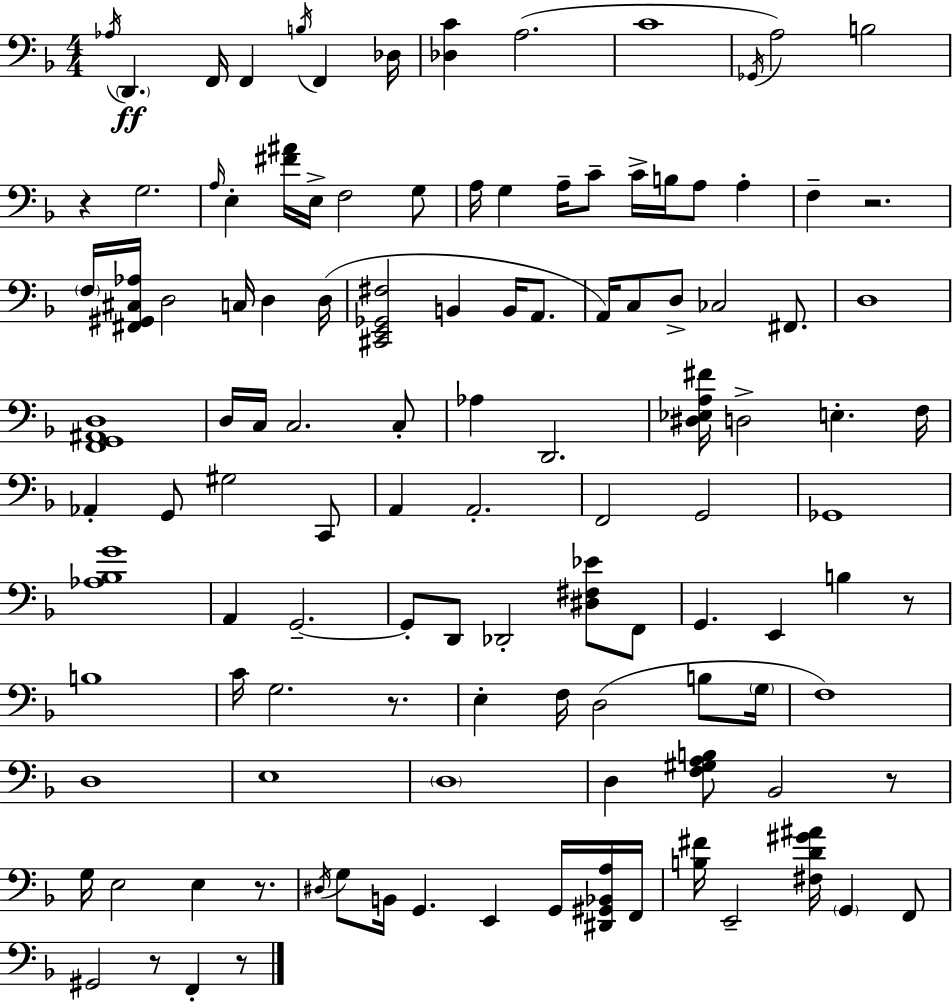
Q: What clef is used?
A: bass